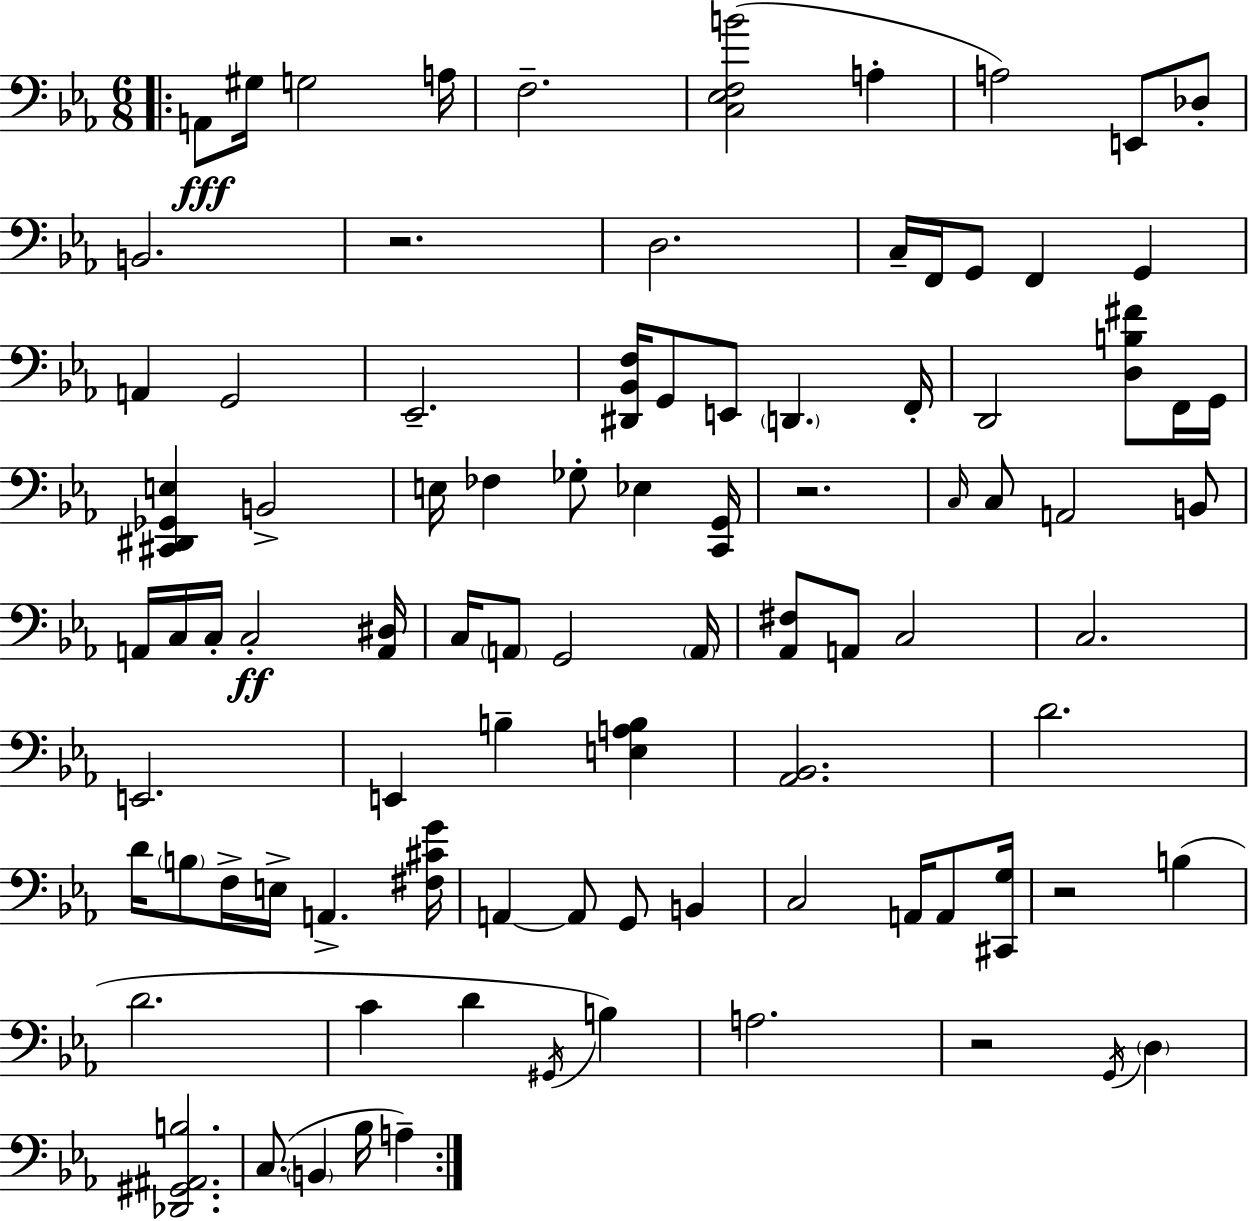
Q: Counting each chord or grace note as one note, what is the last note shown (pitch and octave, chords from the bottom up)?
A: A3